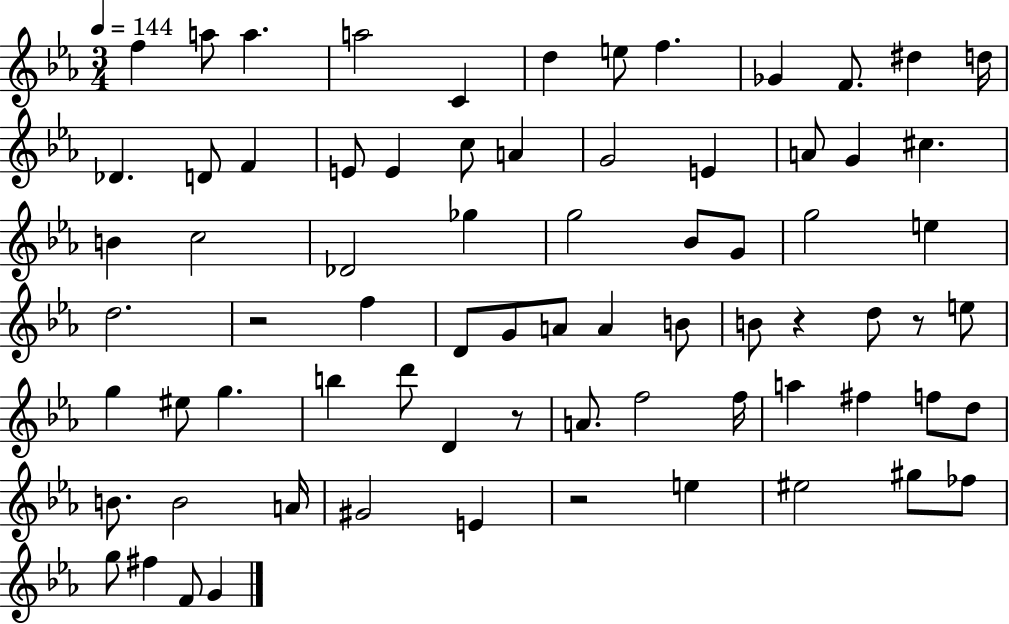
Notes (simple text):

F5/q A5/e A5/q. A5/h C4/q D5/q E5/e F5/q. Gb4/q F4/e. D#5/q D5/s Db4/q. D4/e F4/q E4/e E4/q C5/e A4/q G4/h E4/q A4/e G4/q C#5/q. B4/q C5/h Db4/h Gb5/q G5/h Bb4/e G4/e G5/h E5/q D5/h. R/h F5/q D4/e G4/e A4/e A4/q B4/e B4/e R/q D5/e R/e E5/e G5/q E#5/e G5/q. B5/q D6/e D4/q R/e A4/e. F5/h F5/s A5/q F#5/q F5/e D5/e B4/e. B4/h A4/s G#4/h E4/q R/h E5/q E#5/h G#5/e Fb5/e G5/e F#5/q F4/e G4/q